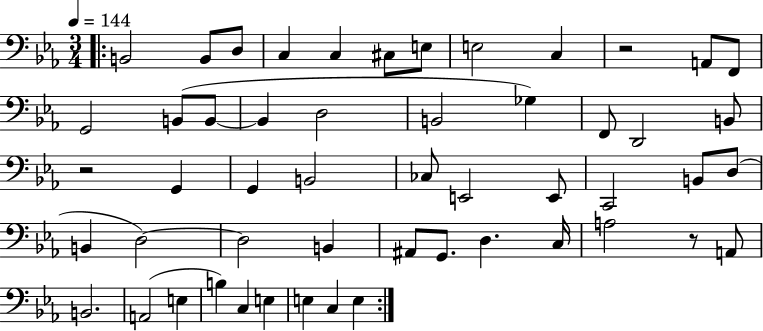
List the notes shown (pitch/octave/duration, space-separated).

B2/h B2/e D3/e C3/q C3/q C#3/e E3/e E3/h C3/q R/h A2/e F2/e G2/h B2/e B2/e B2/q D3/h B2/h Gb3/q F2/e D2/h B2/e R/h G2/q G2/q B2/h Cb3/e E2/h E2/e C2/h B2/e D3/e B2/q D3/h D3/h B2/q A#2/e G2/e. D3/q. C3/s A3/h R/e A2/e B2/h. A2/h E3/q B3/q C3/q E3/q E3/q C3/q E3/q